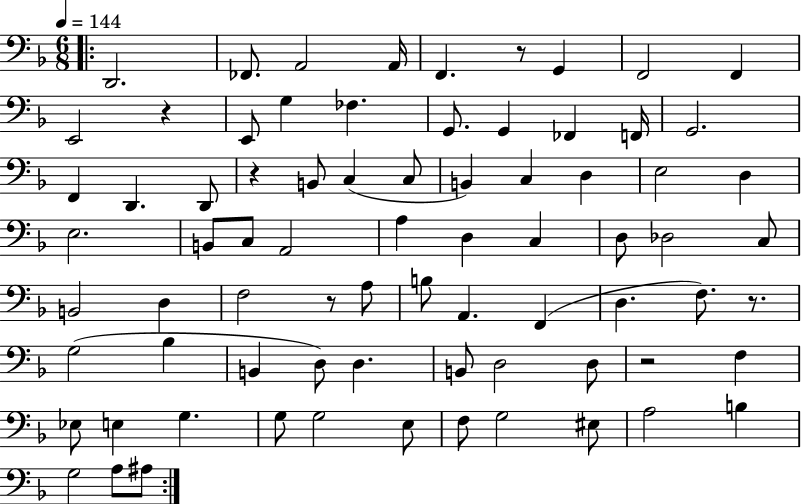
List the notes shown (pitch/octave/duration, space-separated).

D2/h. Fb2/e. A2/h A2/s F2/q. R/e G2/q F2/h F2/q E2/h R/q E2/e G3/q Fb3/q. G2/e. G2/q Fb2/q F2/s G2/h. F2/q D2/q. D2/e R/q B2/e C3/q C3/e B2/q C3/q D3/q E3/h D3/q E3/h. B2/e C3/e A2/h A3/q D3/q C3/q D3/e Db3/h C3/e B2/h D3/q F3/h R/e A3/e B3/e A2/q. F2/q D3/q. F3/e. R/e. G3/h Bb3/q B2/q D3/e D3/q. B2/e D3/h D3/e R/h F3/q Eb3/e E3/q G3/q. G3/e G3/h E3/e F3/e G3/h E#3/e A3/h B3/q G3/h A3/e A#3/e